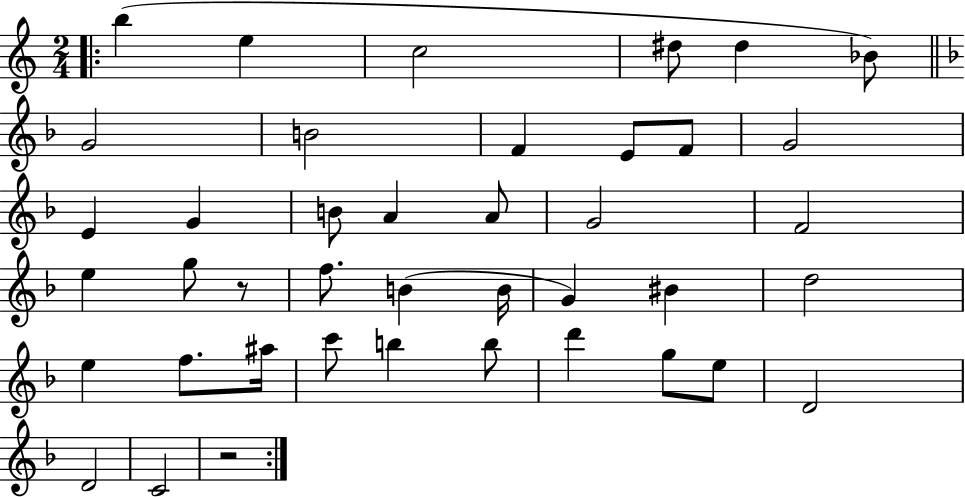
B5/q E5/q C5/h D#5/e D#5/q Bb4/e G4/h B4/h F4/q E4/e F4/e G4/h E4/q G4/q B4/e A4/q A4/e G4/h F4/h E5/q G5/e R/e F5/e. B4/q B4/s G4/q B#4/q D5/h E5/q F5/e. A#5/s C6/e B5/q B5/e D6/q G5/e E5/e D4/h D4/h C4/h R/h